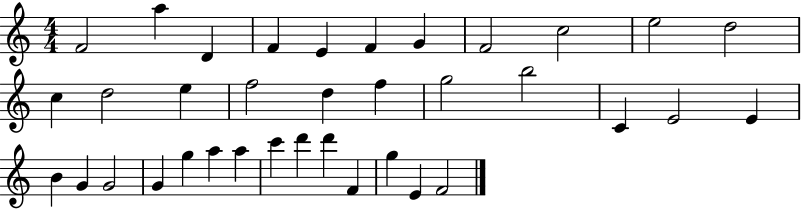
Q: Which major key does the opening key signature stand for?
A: C major